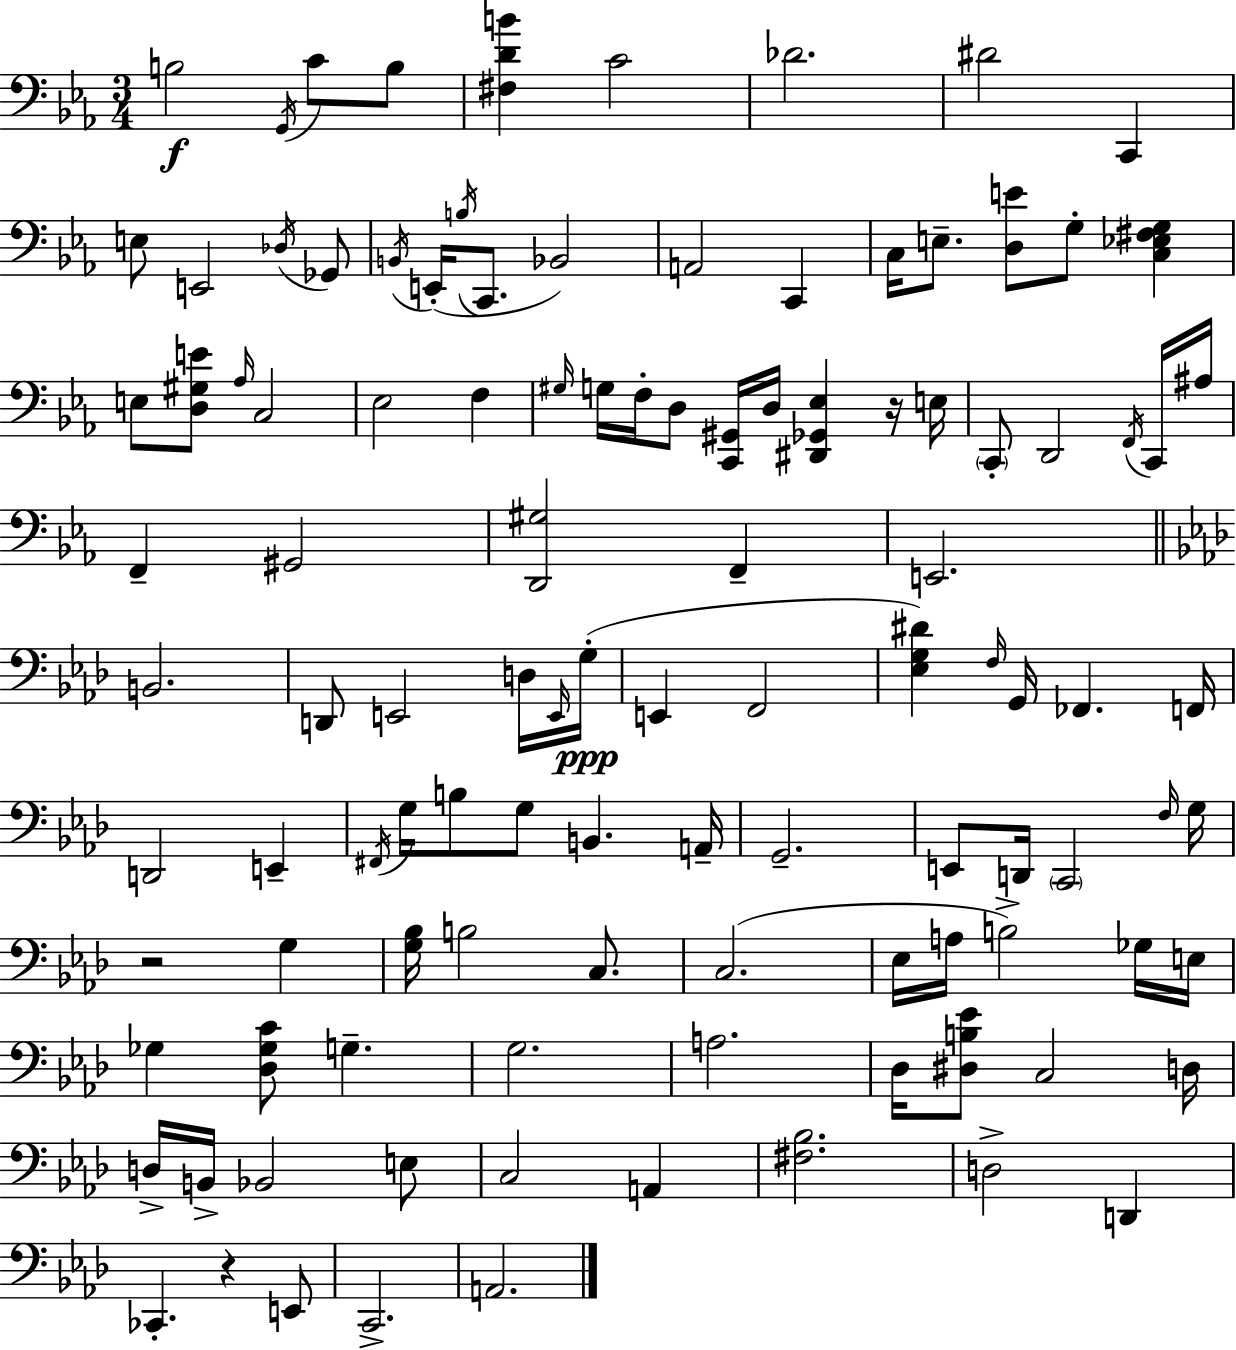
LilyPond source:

{
  \clef bass
  \numericTimeSignature
  \time 3/4
  \key c \minor
  b2\f \acciaccatura { g,16 } c'8 b8 | <fis d' b'>4 c'2 | des'2. | dis'2 c,4 | \break e8 e,2 \acciaccatura { des16 } ges,8 | \acciaccatura { b,16 } e,16-.( \acciaccatura { b16 } c,8. bes,2) | a,2 c,4 | c16 e8.-- <d e'>8 g8-. <c ees fis g>4 | \break e8 <d gis e'>8 \grace { aes16 } c2 | ees2 f4 | \grace { gis16 } g16 f16-. d8 <c, gis,>16 d16 <dis, ges, ees>4 r16 e16 | \parenthesize c,8-. d,2 \acciaccatura { f,16 } c,16 ais16 | \break f,4-- gis,2 | <d, gis>2 f,4-- | e,2. | \bar "||" \break \key f \minor b,2. | d,8 e,2 d16 \grace { e,16 }( g16-.\ppp | e,4 f,2 | <ees g dis'>4) \grace { f16 } g,16 fes,4. f,16 | \break d,2 e,4-- | \acciaccatura { fis,16 } g16 b8 g8 b,4. a,16-- | g,2.-- | e,8 d,16 \parenthesize c,2 \grace { f16 } g16 | \break r2 g4 | <g bes>16 b2 c8. | c2.( | ees16 a16 b2->) ges16 e16 | \break ges4 <des ges c'>8 g4.-- | g2. | a2. | des16 <dis b ees'>8 c2 d16 | \break d16-> b,16-> bes,2 e8 | c2 a,4 | <fis bes>2. | d2-> d,4 | \break ces,4.-. r4 e,8 | c,2.-> | a,2. | \bar "|."
}